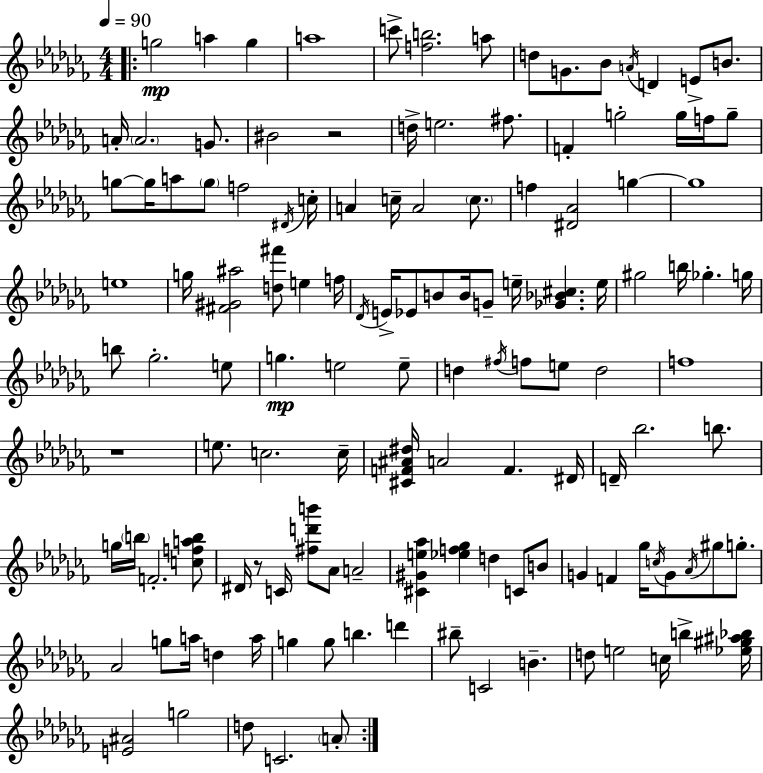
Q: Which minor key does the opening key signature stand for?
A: Ab minor